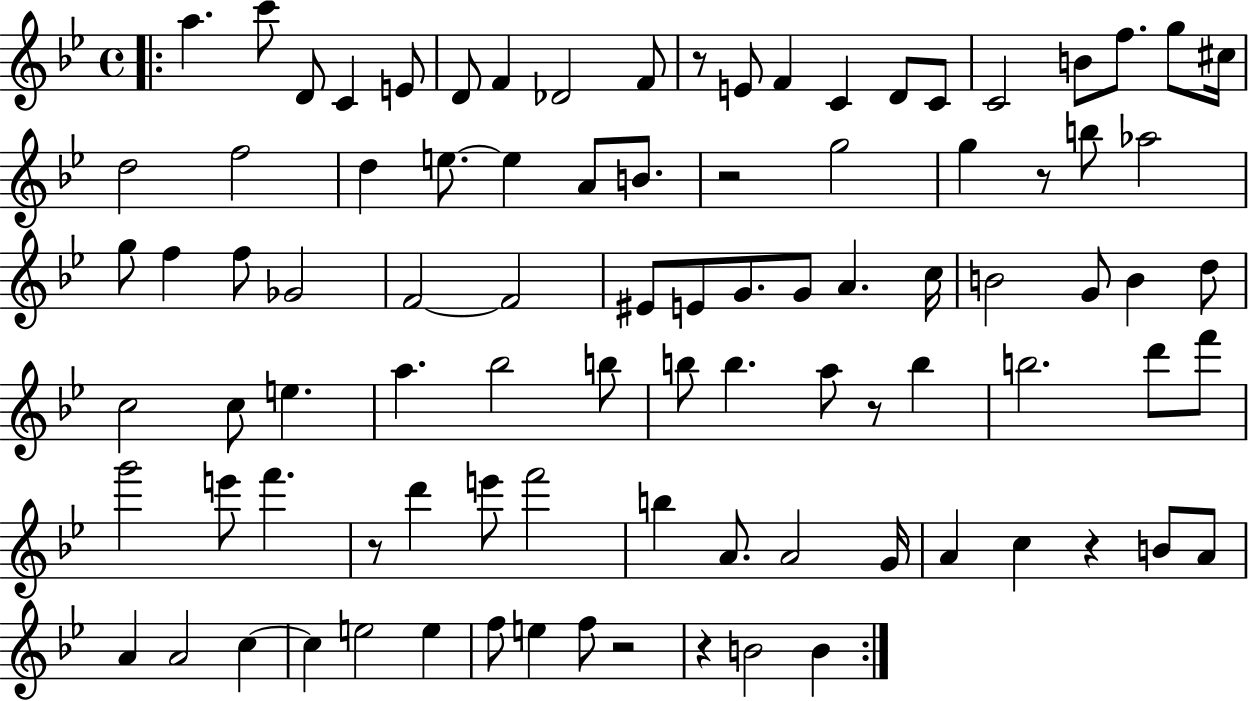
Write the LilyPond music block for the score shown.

{
  \clef treble
  \time 4/4
  \defaultTimeSignature
  \key bes \major
  \repeat volta 2 { \bar ".|:" a''4. c'''8 d'8 c'4 e'8 | d'8 f'4 des'2 f'8 | r8 e'8 f'4 c'4 d'8 c'8 | c'2 b'8 f''8. g''8 cis''16 | \break d''2 f''2 | d''4 e''8.~ e''4 a'8 b'8. | r2 g''2 | g''4 r8 b''8 aes''2 | \break g''8 f''4 f''8 ges'2 | f'2~ f'2 | eis'8 e'8 g'8. g'8 a'4. c''16 | b'2 g'8 b'4 d''8 | \break c''2 c''8 e''4. | a''4. bes''2 b''8 | b''8 b''4. a''8 r8 b''4 | b''2. d'''8 f'''8 | \break g'''2 e'''8 f'''4. | r8 d'''4 e'''8 f'''2 | b''4 a'8. a'2 g'16 | a'4 c''4 r4 b'8 a'8 | \break a'4 a'2 c''4~ | c''4 e''2 e''4 | f''8 e''4 f''8 r2 | r4 b'2 b'4 | \break }
}